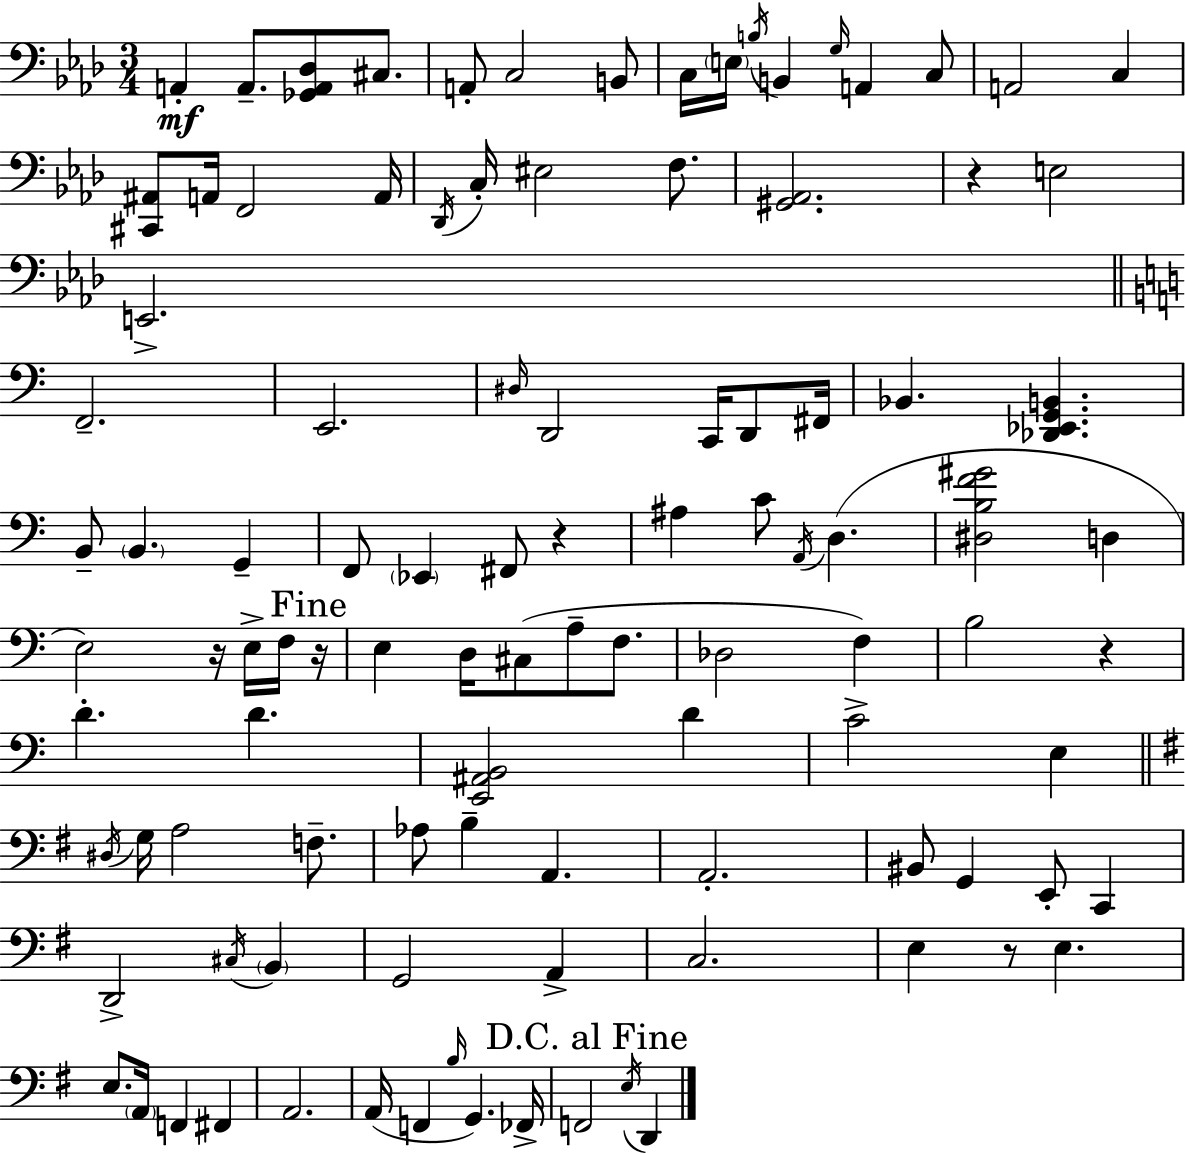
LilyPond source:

{
  \clef bass
  \numericTimeSignature
  \time 3/4
  \key f \minor
  a,4-.\mf a,8.-- <ges, a, des>8 cis8. | a,8-. c2 b,8 | c16 \parenthesize e16 \acciaccatura { b16 } b,4 \grace { g16 } a,4 c8 | a,2 c4 | \break <cis, ais,>8 a,16 f,2 a,16 | \acciaccatura { des,16 } c16-. eis2 f8. | <gis, aes,>2. | r4 e2 | \break e,2.-> | \bar "||" \break \key c \major f,2.-- | e,2. | \grace { dis16 } d,2 c,16 d,8 fis,16 | bes,4. <des, ees, g, b,>4. | \break b,8-- \parenthesize b,4. g,4-- | f,8 \parenthesize ees,4 fis,8 r4 | ais4 c'8 \acciaccatura { a,16 }( d4. | <dis b f' gis'>2 d4 | \break e2) r16 e16-> f16 r16 | \once \override Score.RehearsalMark.break-visibility = #begin-of-line-invisible \once \override Score.RehearsalMark.self-alignment-X = #RIGHT \mark "Fine" e4 d16 cis8( a8-- f8. | des2 f4) | b2 r4 | \break d'4.-. d'4. | <e, ais, b,>2 d'4 | c'2-> e4 | \bar "||" \break \key e \minor \acciaccatura { dis16 } g16 a2 f8.-- | aes8 b4-- a,4. | a,2.-. | bis,8 g,4 e,8-. c,4 | \break d,2-> \acciaccatura { cis16 } \parenthesize b,4 | g,2 a,4-> | c2. | e4 r8 e4. | \break e8. \parenthesize a,16 f,4 fis,4 | a,2. | a,16( f,4 \grace { b16 }) g,4. fes,16-> | f,2 \acciaccatura { e16 } d,4 | \break \once \override Score.RehearsalMark.break-visibility = #begin-of-line-invisible \once \override Score.RehearsalMark.self-alignment-X = #RIGHT \mark "D.C. al Fine" \bar "|."
}